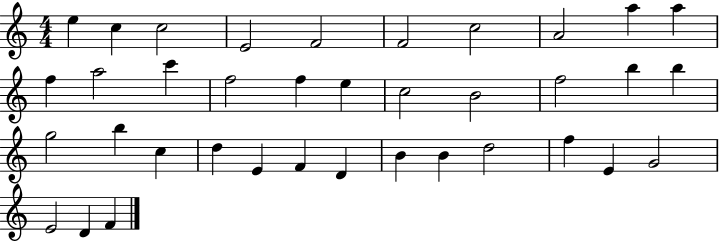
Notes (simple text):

E5/q C5/q C5/h E4/h F4/h F4/h C5/h A4/h A5/q A5/q F5/q A5/h C6/q F5/h F5/q E5/q C5/h B4/h F5/h B5/q B5/q G5/h B5/q C5/q D5/q E4/q F4/q D4/q B4/q B4/q D5/h F5/q E4/q G4/h E4/h D4/q F4/q